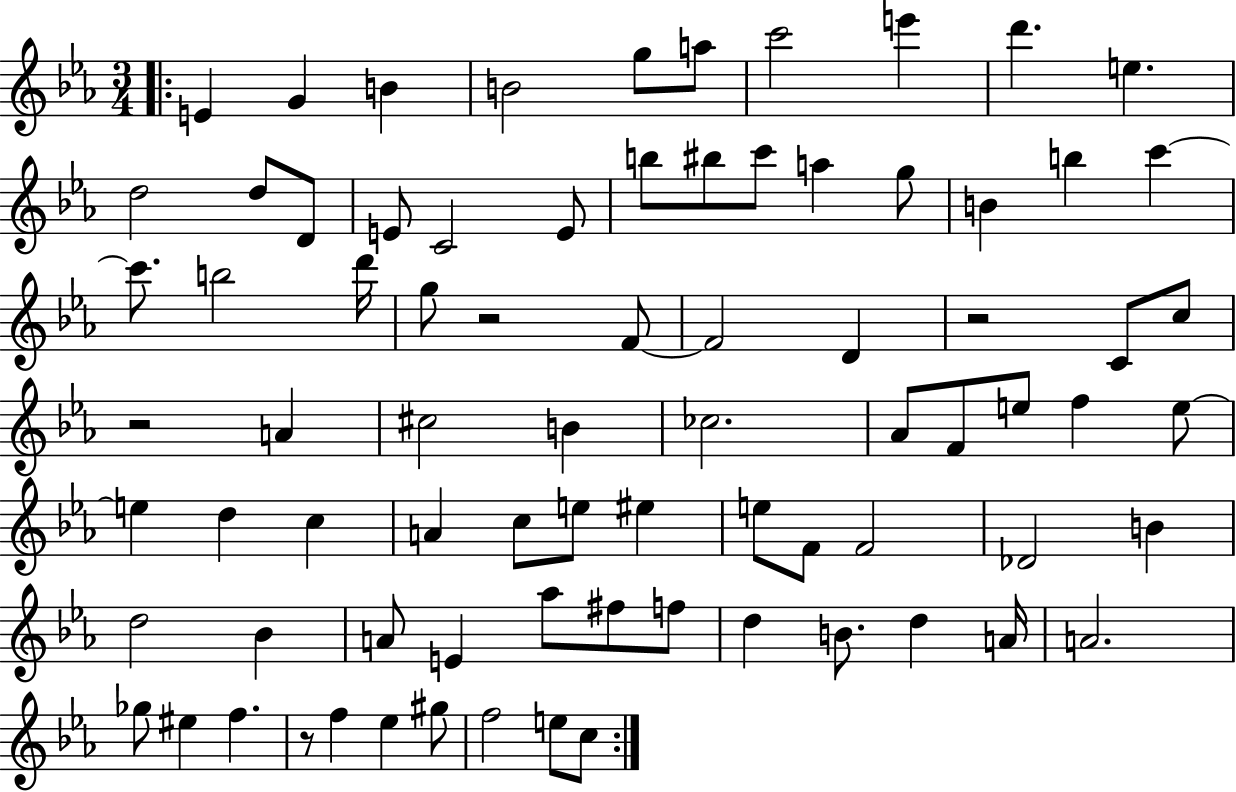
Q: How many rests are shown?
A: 4